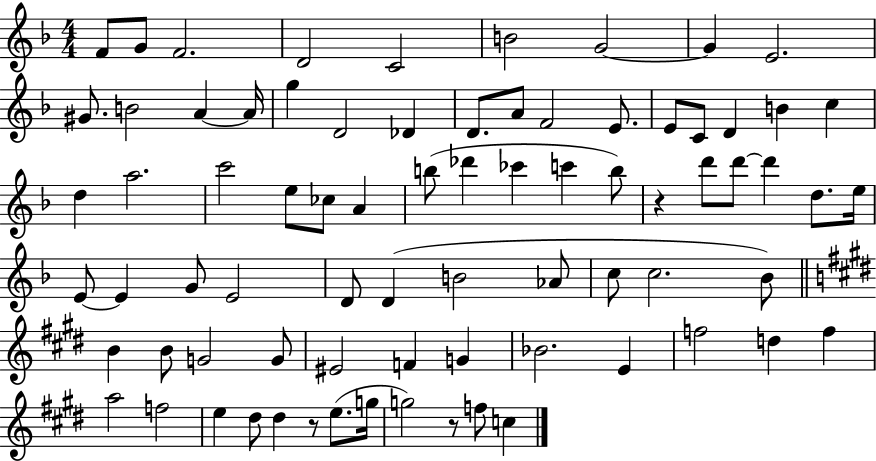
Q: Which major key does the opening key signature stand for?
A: F major